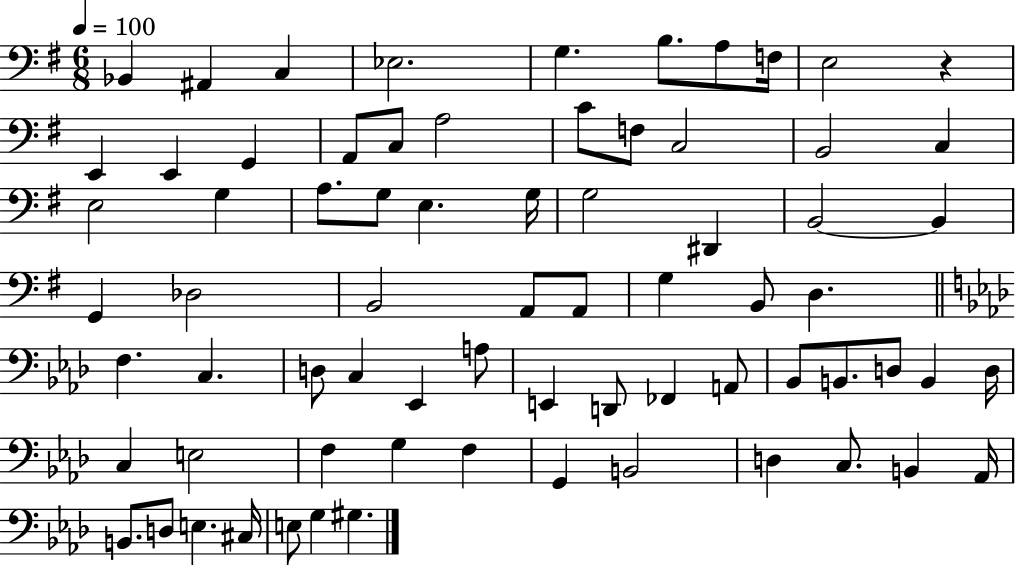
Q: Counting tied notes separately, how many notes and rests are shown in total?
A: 72